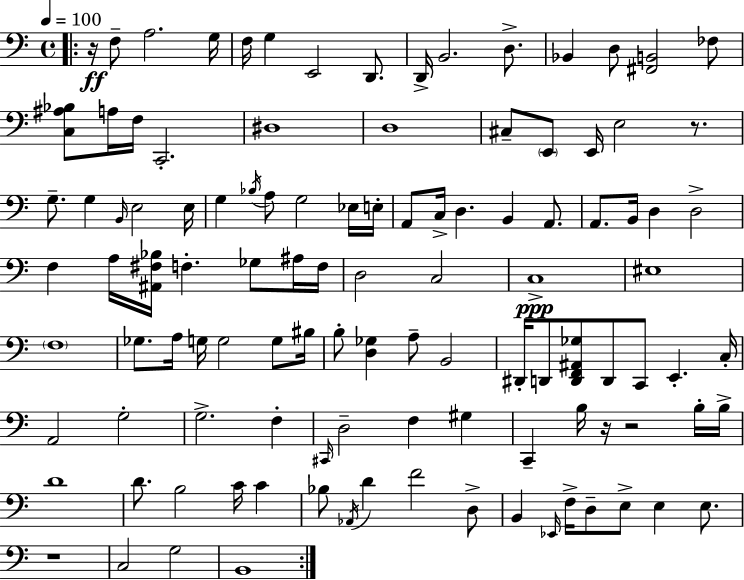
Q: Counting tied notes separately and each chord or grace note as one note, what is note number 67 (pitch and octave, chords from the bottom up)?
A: D#2